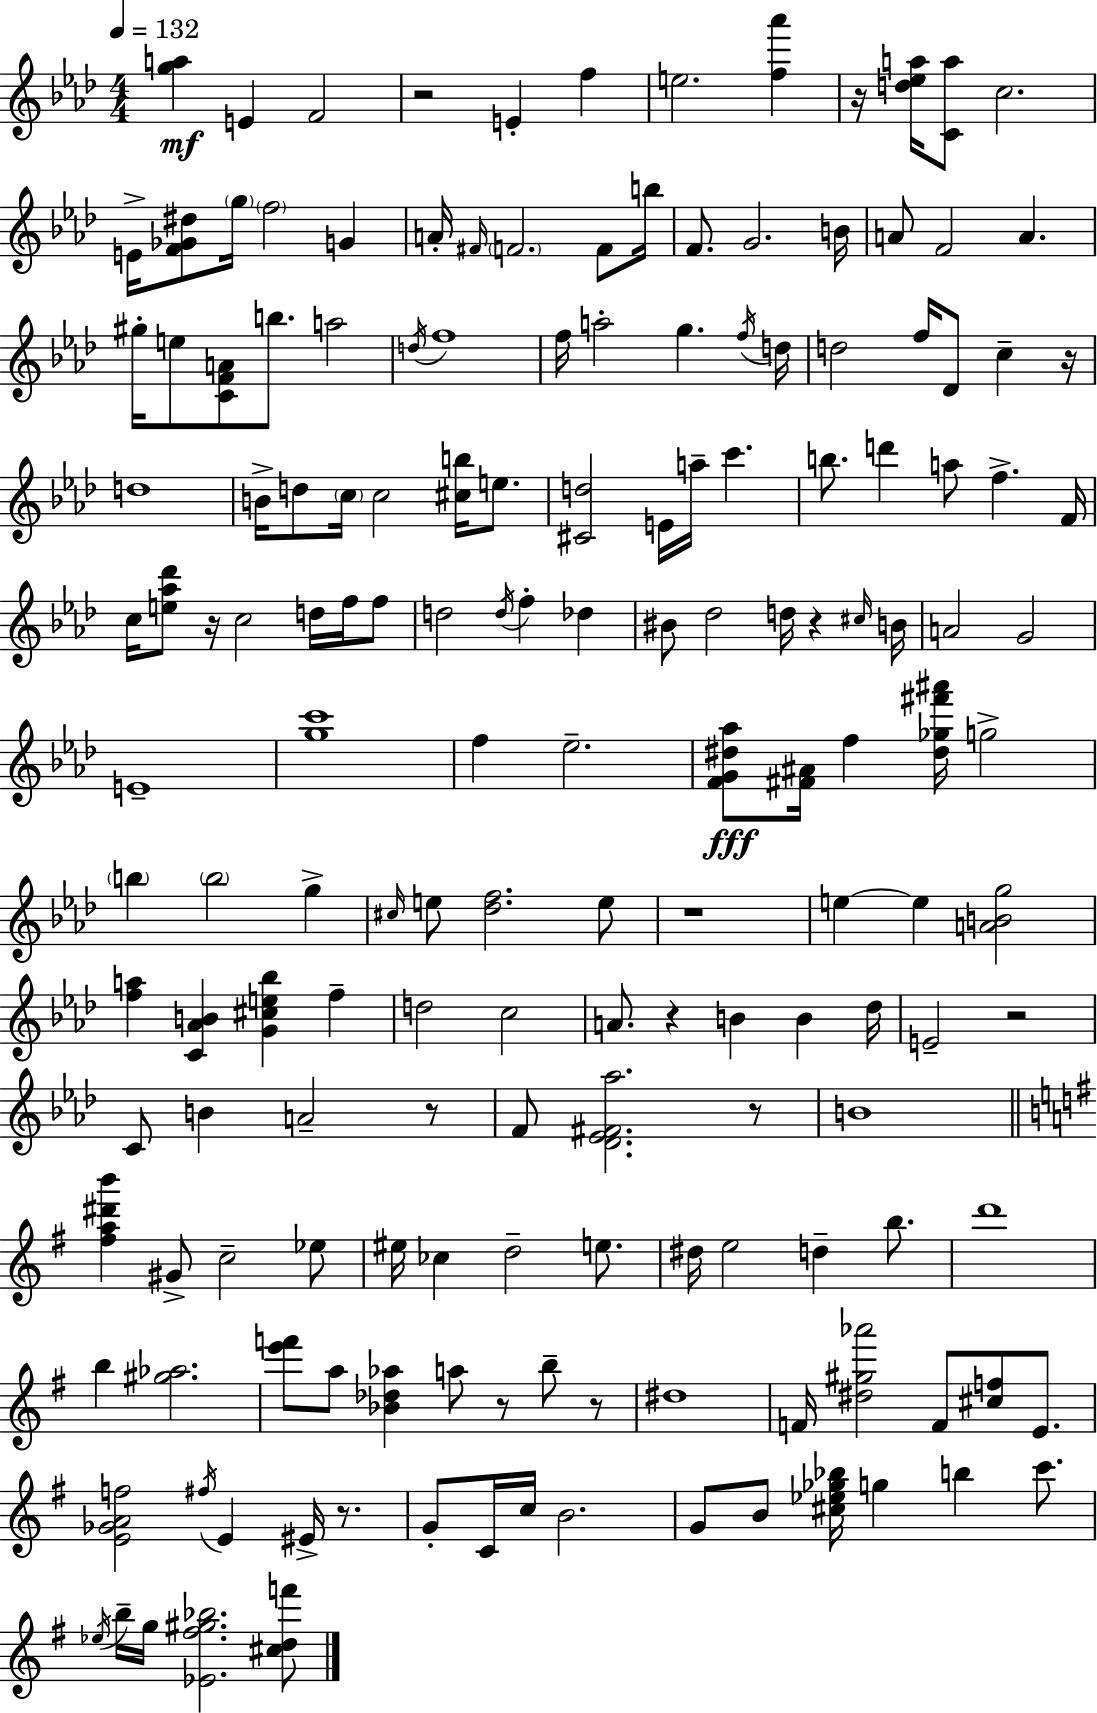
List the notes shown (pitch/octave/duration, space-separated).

[G5,A5]/q E4/q F4/h R/h E4/q F5/q E5/h. [F5,Ab6]/q R/s [D5,Eb5,A5]/s [C4,A5]/e C5/h. E4/s [F4,Gb4,D#5]/e G5/s F5/h G4/q A4/s {F#4/s} F4/h. F4/e B5/s F4/e. G4/h. B4/s A4/e F4/h A4/q. G#5/s E5/e [C4,F4,A4]/e B5/e. A5/h {D5/s} F5/w F5/s A5/h G5/q. {F5/s} D5/s D5/h F5/s Db4/e C5/q R/s D5/w B4/s D5/e C5/s C5/h [C#5,B5]/s E5/e. [C#4,D5]/h E4/s A5/s C6/q. B5/e. D6/q A5/e F5/q. F4/s C5/s [E5,Ab5,Db6]/e R/s C5/h D5/s F5/s F5/e D5/h {D5/s} F5/q Db5/q B#4/e Db5/h D5/s R/q {C#5/s} B4/s A4/h G4/h E4/w [G5,C6]/w F5/q Eb5/h. [F4,G4,D#5,Ab5]/e [F#4,A#4]/s F5/q [D#5,Gb5,F#6,A#6]/s G5/h B5/q B5/h G5/q {C#5/s} E5/e [Db5,F5]/h. E5/e R/w E5/q E5/q [A4,B4,G5]/h [F5,A5]/q [C4,Ab4,B4]/q [G4,C#5,E5,Bb5]/q F5/q D5/h C5/h A4/e. R/q B4/q B4/q Db5/s E4/h R/h C4/e B4/q A4/h R/e F4/e [Db4,Eb4,F#4,Ab5]/h. R/e B4/w [F#5,A5,D#6,B6]/q G#4/e C5/h Eb5/e E#5/s Cb5/q D5/h E5/e. D#5/s E5/h D5/q B5/e. D6/w B5/q [G#5,Ab5]/h. [E6,F6]/e A5/e [Bb4,Db5,Ab5]/q A5/e R/e B5/e R/e D#5/w F4/s [D#5,G#5,Ab6]/h F4/e [C#5,F5]/e E4/e. [E4,Gb4,A4,F5]/h {F#5/s} E4/q E#4/s R/e. G4/e C4/s C5/s B4/h. G4/e B4/e [C#5,Eb5,Gb5,Bb5]/s G5/q B5/q C6/e. {Eb5/s} B5/s G5/s [Eb4,F#5,G#5,Bb5]/h. [C#5,D5,F6]/e